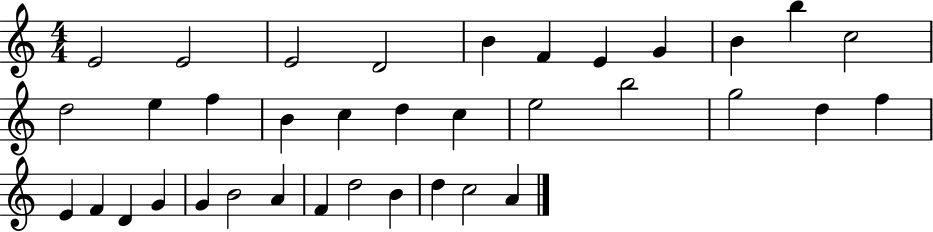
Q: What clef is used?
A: treble